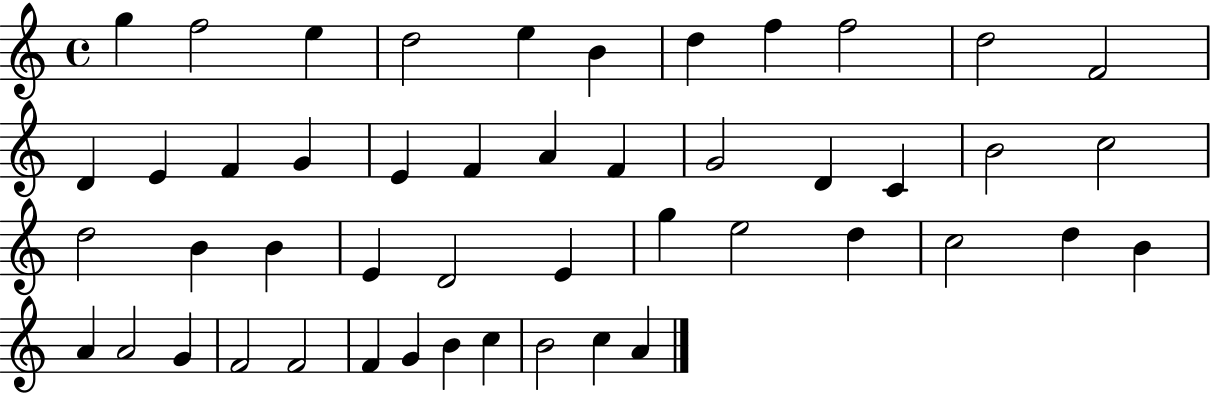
G5/q F5/h E5/q D5/h E5/q B4/q D5/q F5/q F5/h D5/h F4/h D4/q E4/q F4/q G4/q E4/q F4/q A4/q F4/q G4/h D4/q C4/q B4/h C5/h D5/h B4/q B4/q E4/q D4/h E4/q G5/q E5/h D5/q C5/h D5/q B4/q A4/q A4/h G4/q F4/h F4/h F4/q G4/q B4/q C5/q B4/h C5/q A4/q